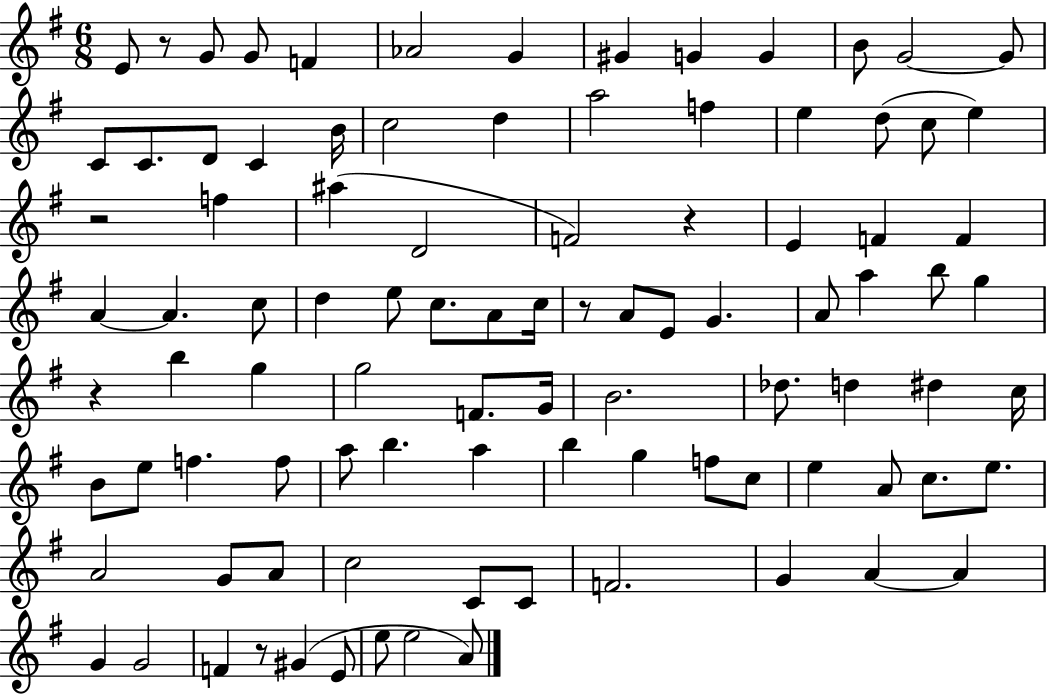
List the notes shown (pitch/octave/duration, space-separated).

E4/e R/e G4/e G4/e F4/q Ab4/h G4/q G#4/q G4/q G4/q B4/e G4/h G4/e C4/e C4/e. D4/e C4/q B4/s C5/h D5/q A5/h F5/q E5/q D5/e C5/e E5/q R/h F5/q A#5/q D4/h F4/h R/q E4/q F4/q F4/q A4/q A4/q. C5/e D5/q E5/e C5/e. A4/e C5/s R/e A4/e E4/e G4/q. A4/e A5/q B5/e G5/q R/q B5/q G5/q G5/h F4/e. G4/s B4/h. Db5/e. D5/q D#5/q C5/s B4/e E5/e F5/q. F5/e A5/e B5/q. A5/q B5/q G5/q F5/e C5/e E5/q A4/e C5/e. E5/e. A4/h G4/e A4/e C5/h C4/e C4/e F4/h. G4/q A4/q A4/q G4/q G4/h F4/q R/e G#4/q E4/e E5/e E5/h A4/e